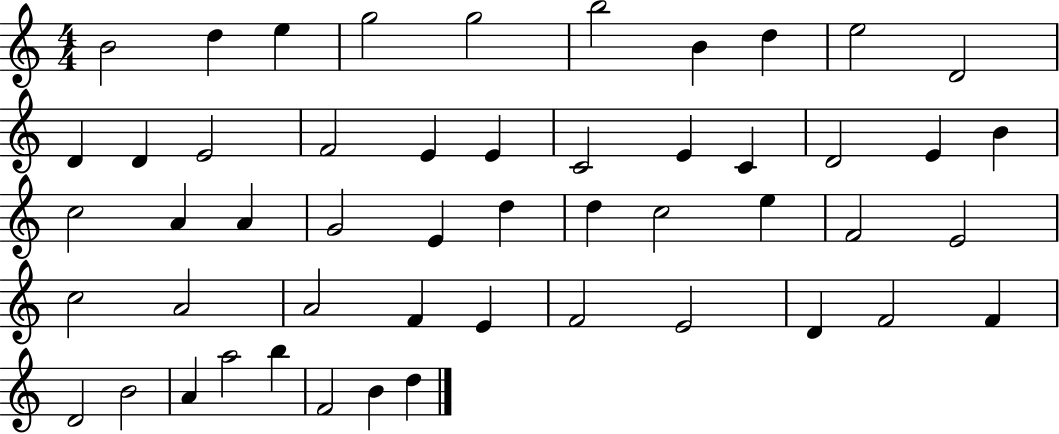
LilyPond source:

{
  \clef treble
  \numericTimeSignature
  \time 4/4
  \key c \major
  b'2 d''4 e''4 | g''2 g''2 | b''2 b'4 d''4 | e''2 d'2 | \break d'4 d'4 e'2 | f'2 e'4 e'4 | c'2 e'4 c'4 | d'2 e'4 b'4 | \break c''2 a'4 a'4 | g'2 e'4 d''4 | d''4 c''2 e''4 | f'2 e'2 | \break c''2 a'2 | a'2 f'4 e'4 | f'2 e'2 | d'4 f'2 f'4 | \break d'2 b'2 | a'4 a''2 b''4 | f'2 b'4 d''4 | \bar "|."
}